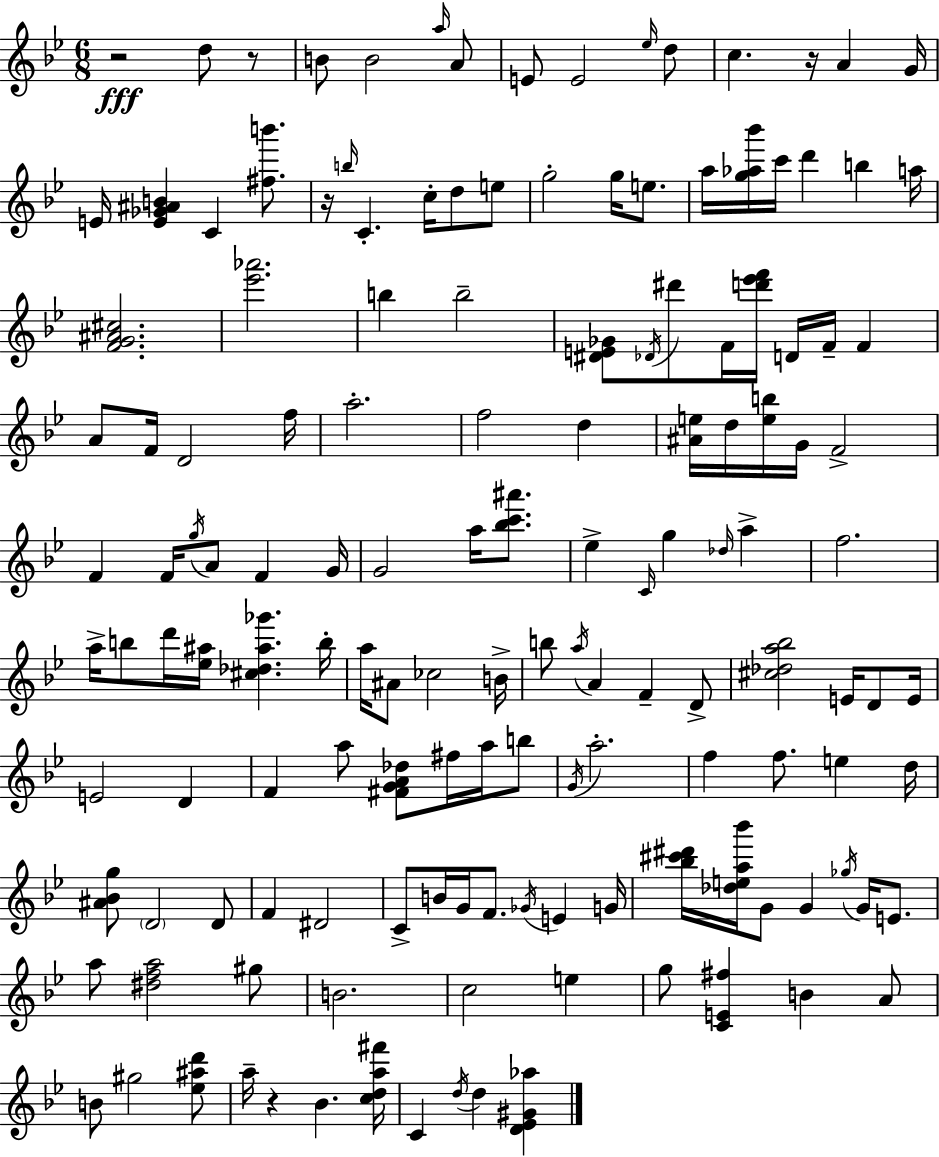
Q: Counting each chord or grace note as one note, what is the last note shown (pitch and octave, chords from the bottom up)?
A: [D4,Eb4,G#4,Ab5]